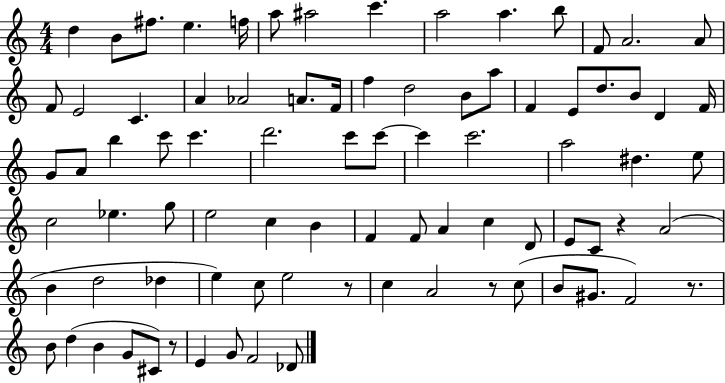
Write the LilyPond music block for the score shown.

{
  \clef treble
  \numericTimeSignature
  \time 4/4
  \key c \major
  d''4 b'8 fis''8. e''4. f''16 | a''8 ais''2 c'''4. | a''2 a''4. b''8 | f'8 a'2. a'8 | \break f'8 e'2 c'4. | a'4 aes'2 a'8. f'16 | f''4 d''2 b'8 a''8 | f'4 e'8 d''8. b'8 d'4 f'16 | \break g'8 a'8 b''4 c'''8 c'''4. | d'''2. c'''8 c'''8~ | c'''4 c'''2. | a''2 dis''4. e''8 | \break c''2 ees''4. g''8 | e''2 c''4 b'4 | f'4 f'8 a'4 c''4 d'8 | e'8 c'8 r4 a'2( | \break b'4 d''2 des''4 | e''4) c''8 e''2 r8 | c''4 a'2 r8 c''8( | b'8 gis'8. f'2) r8. | \break b'8 d''4( b'4 g'8 cis'8) r8 | e'4 g'8 f'2 des'8 | \bar "|."
}